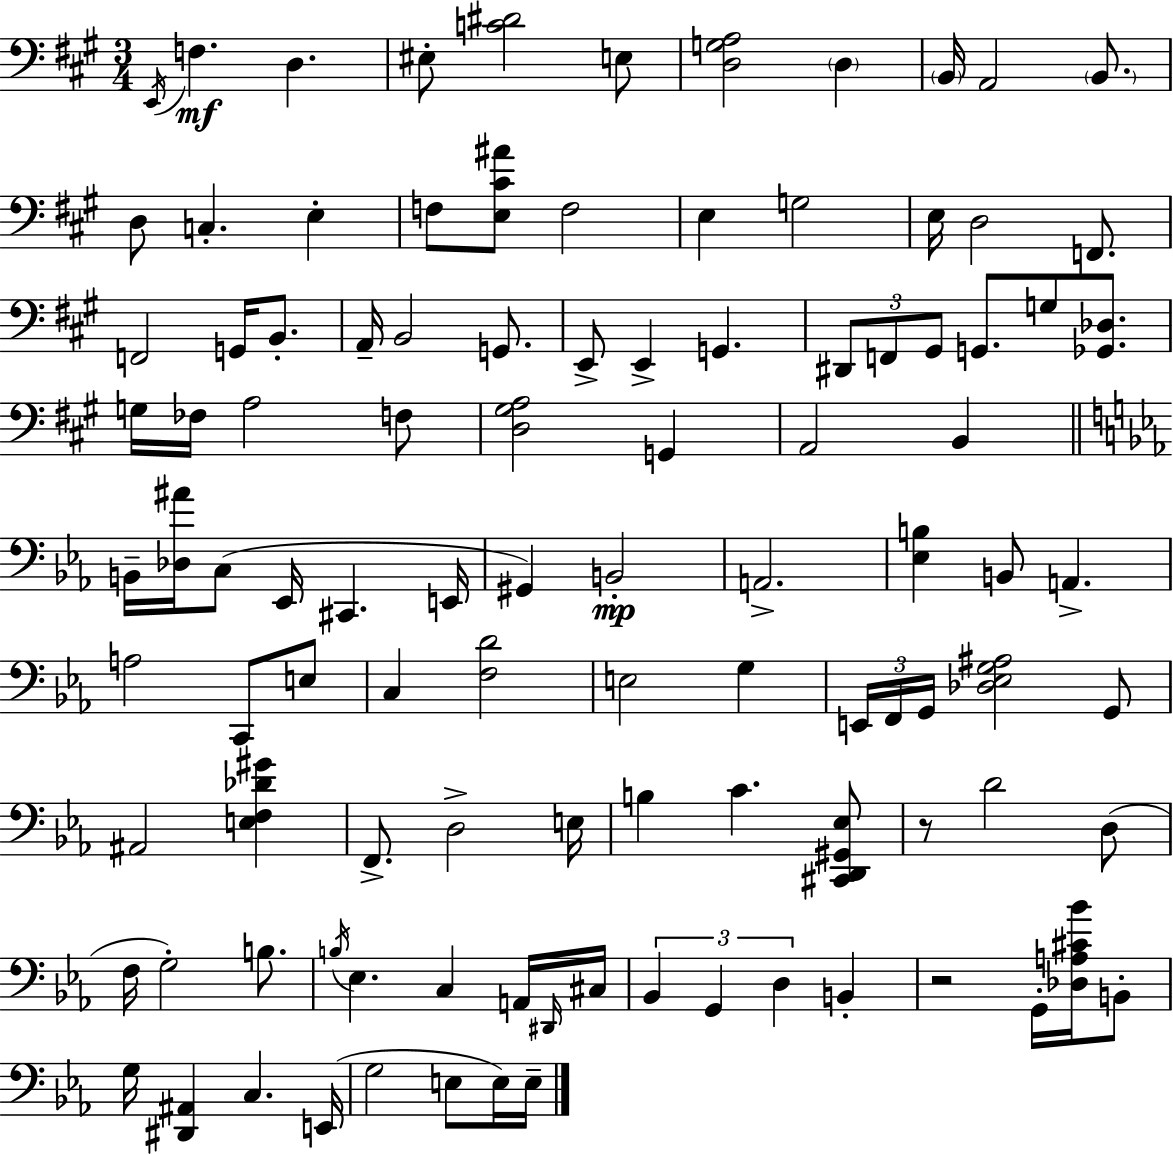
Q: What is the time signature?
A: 3/4